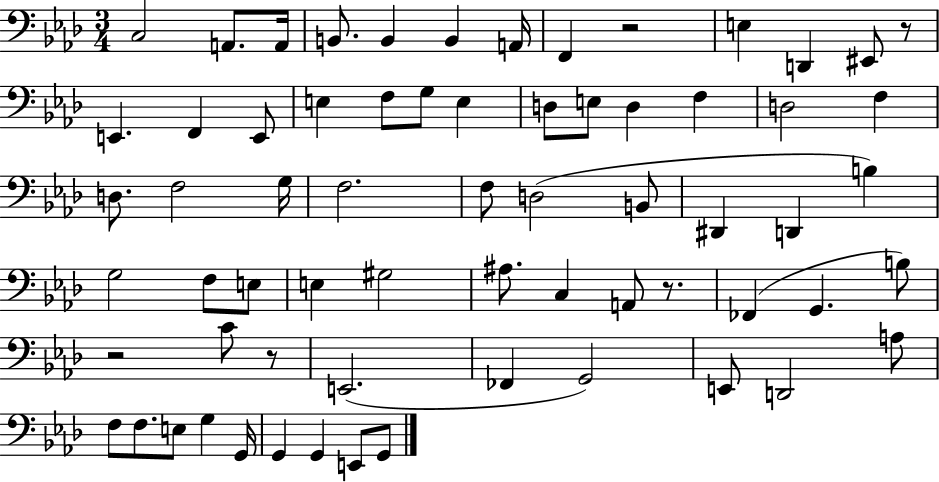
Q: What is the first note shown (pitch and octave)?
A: C3